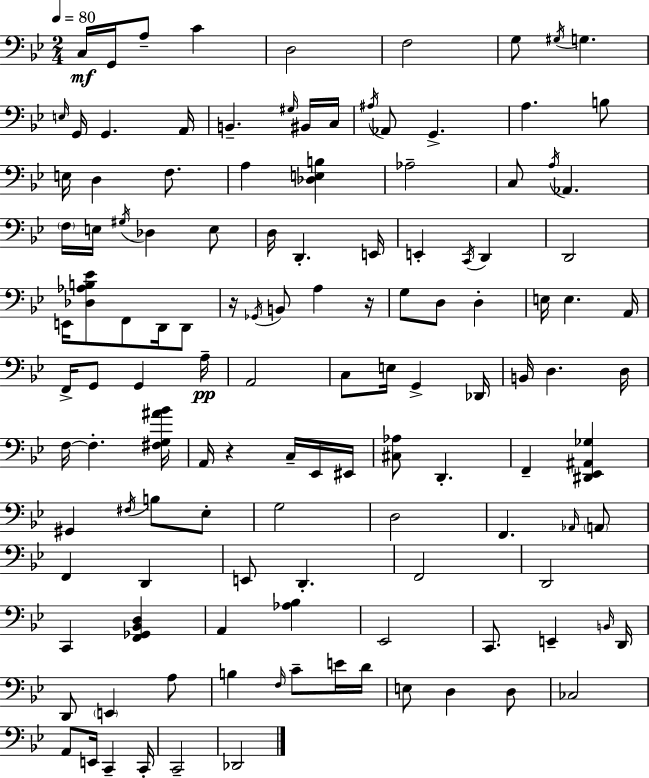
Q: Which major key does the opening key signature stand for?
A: Bb major